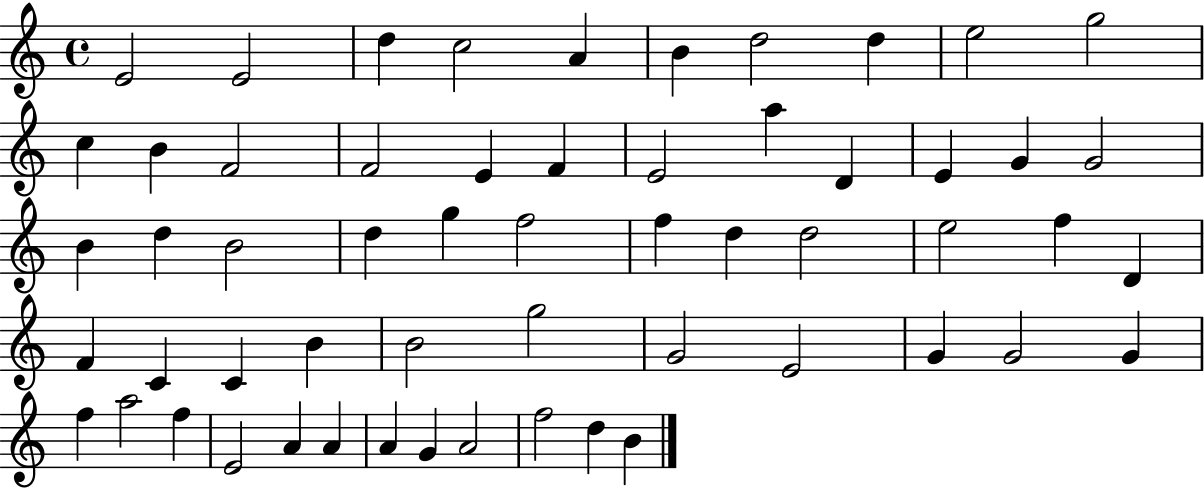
X:1
T:
M:C
L:1/8
K:C
E4 E4 | d2 c4 A2 | B2 d4 d2 | e4 g4 |
c2 B2 F4 | F4 E2 F2 | E4 a2 D2 | E2 G2 G4 |
B2 d2 B4 | d2 g2 f4 | f2 d2 d4 | e4 f2 D2 |
F2 C2 C2 B2 | B4 g4 | G4 E4 | G2 G4 G2 |
f2 a4 f2 | E4 A2 A2 | A2 G2 A4 | f4 d2 B2 |]